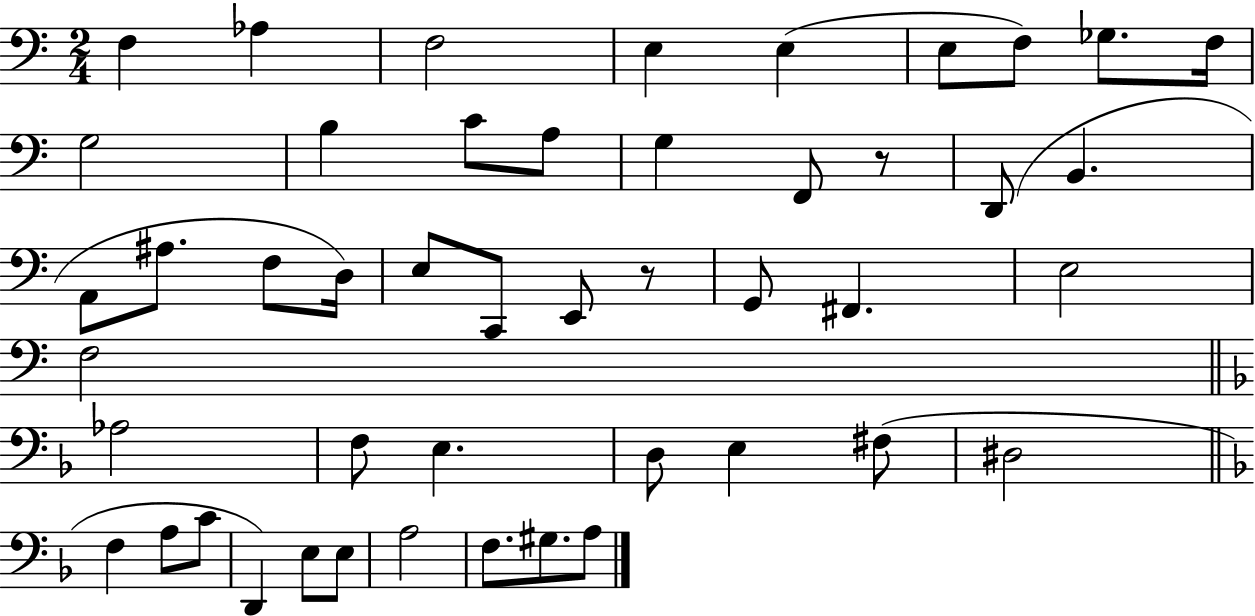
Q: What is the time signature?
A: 2/4